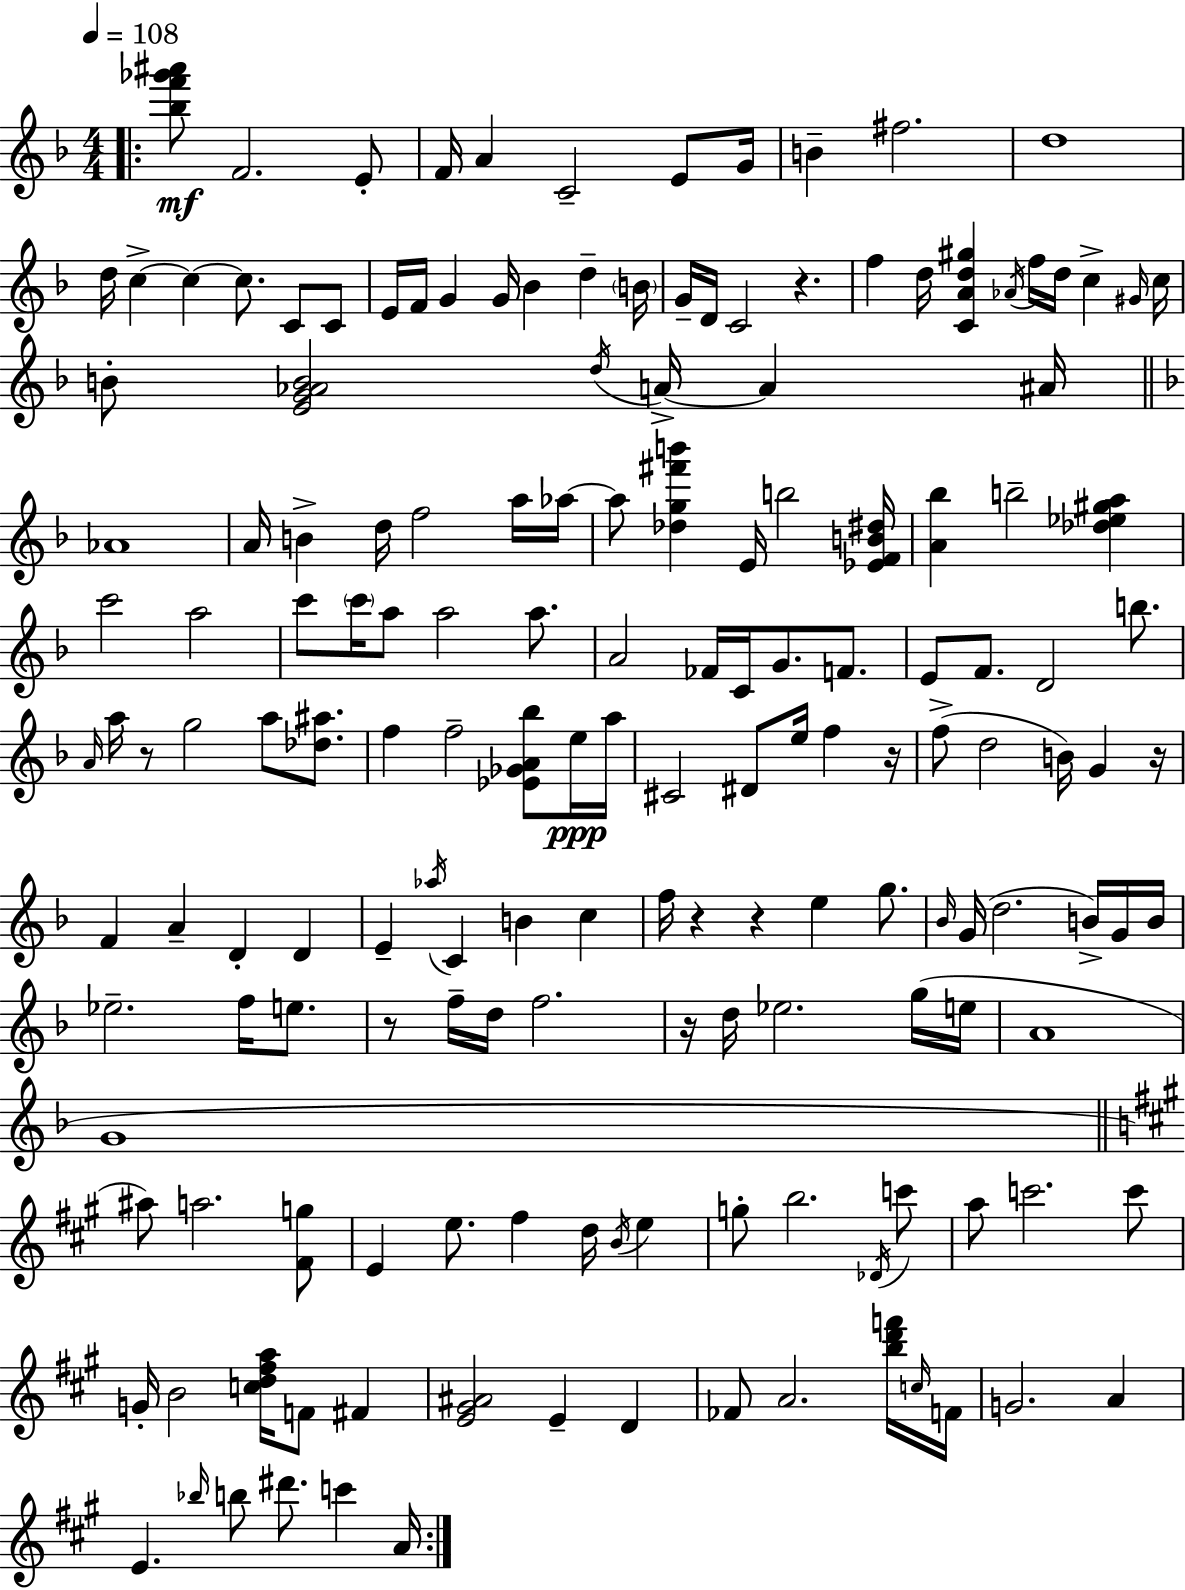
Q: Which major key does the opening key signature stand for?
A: F major